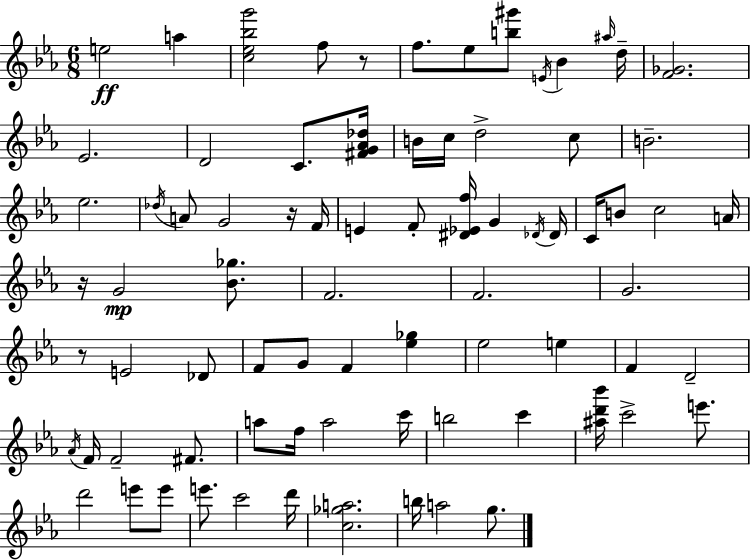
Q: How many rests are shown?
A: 4